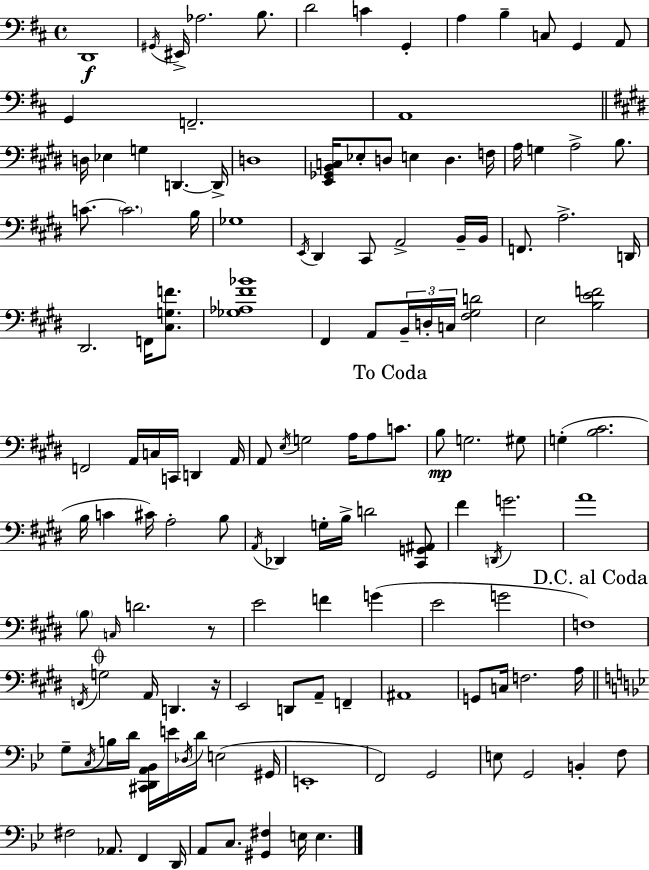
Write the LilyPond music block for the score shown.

{
  \clef bass
  \time 4/4
  \defaultTimeSignature
  \key d \major
  d,1\f | \acciaccatura { gis,16 } eis,16-> aes2. b8. | d'2 c'4 g,4-. | a4 b4-- c8 g,4 a,8 | \break g,4 f,2.-- | a,1 | \bar "||" \break \key e \major d16 ees4 g4 d,4.~ d,16-> | d1 | <e, ges, b, c>16 ees8-. d8 e4 d4. f16 | a16 g4 a2-> b8. | \break c'8.~ \parenthesize c'2. b16 | ges1 | \acciaccatura { e,16 } dis,4 cis,8 a,2-> b,16-- b,16 | f,8. a2.-> d,16 | \break dis,2. f,16 <cis g f'>8. | <ges aes fis' bes'>1 | fis,4 a,8 \tuplet 3/2 { b,16-- d16-. c16 } <fis gis d'>2 | e2 <b e' f'>2 | \break f,2 a,16 c16 c,16 d,4 a,16 | a,8 \acciaccatura { e16 } g2 a16 a8 c'8. | \once \override Score.RehearsalMark.break-visibility = #begin-of-line-invisible \once \override Score.RehearsalMark.self-alignment-X = #RIGHT \mark "To Coda" b8\mp g2. gis8 | g4-.( <b cis'>2. | \break b16 c'4 cis'16) a2-. b8 | \acciaccatura { a,16 } des,4 g16-. b16-> d'2 <cis, g, ais,>8 | fis'4 \acciaccatura { d,16 } g'2. | a'1 | \break \parenthesize b8 \grace { c16 } d'2. r8 | e'2 f'4 g'4( | e'2 g'2 | f1) | \break \once \override Score.RehearsalMark.break-visibility = #begin-of-line-invisible \once \override Score.RehearsalMark.self-alignment-X = #RIGHT \mark "D.C. al Coda" \acciaccatura { f,16 } <>^\markup { \musicglyph "scripts.coda" } g2 a,16 d,4. r16 | e,2 d,8 a,8-- f,4-- | ais,1 | g,8 c16 f2. a16 | \break \bar "||" \break \key bes \major g8-- \acciaccatura { c16 } b16 d'16 <cis, d, a, bes,>16 e'16 \acciaccatura { des16 } d'16 e2( gis,16 | e,1-. | f,2) g,2 | e8 g,2 b,4-. f8 | \break fis2 aes,8. f,4 d,16 | a,8 c8. <gis, fis>4 e16 e4. | \bar "|."
}